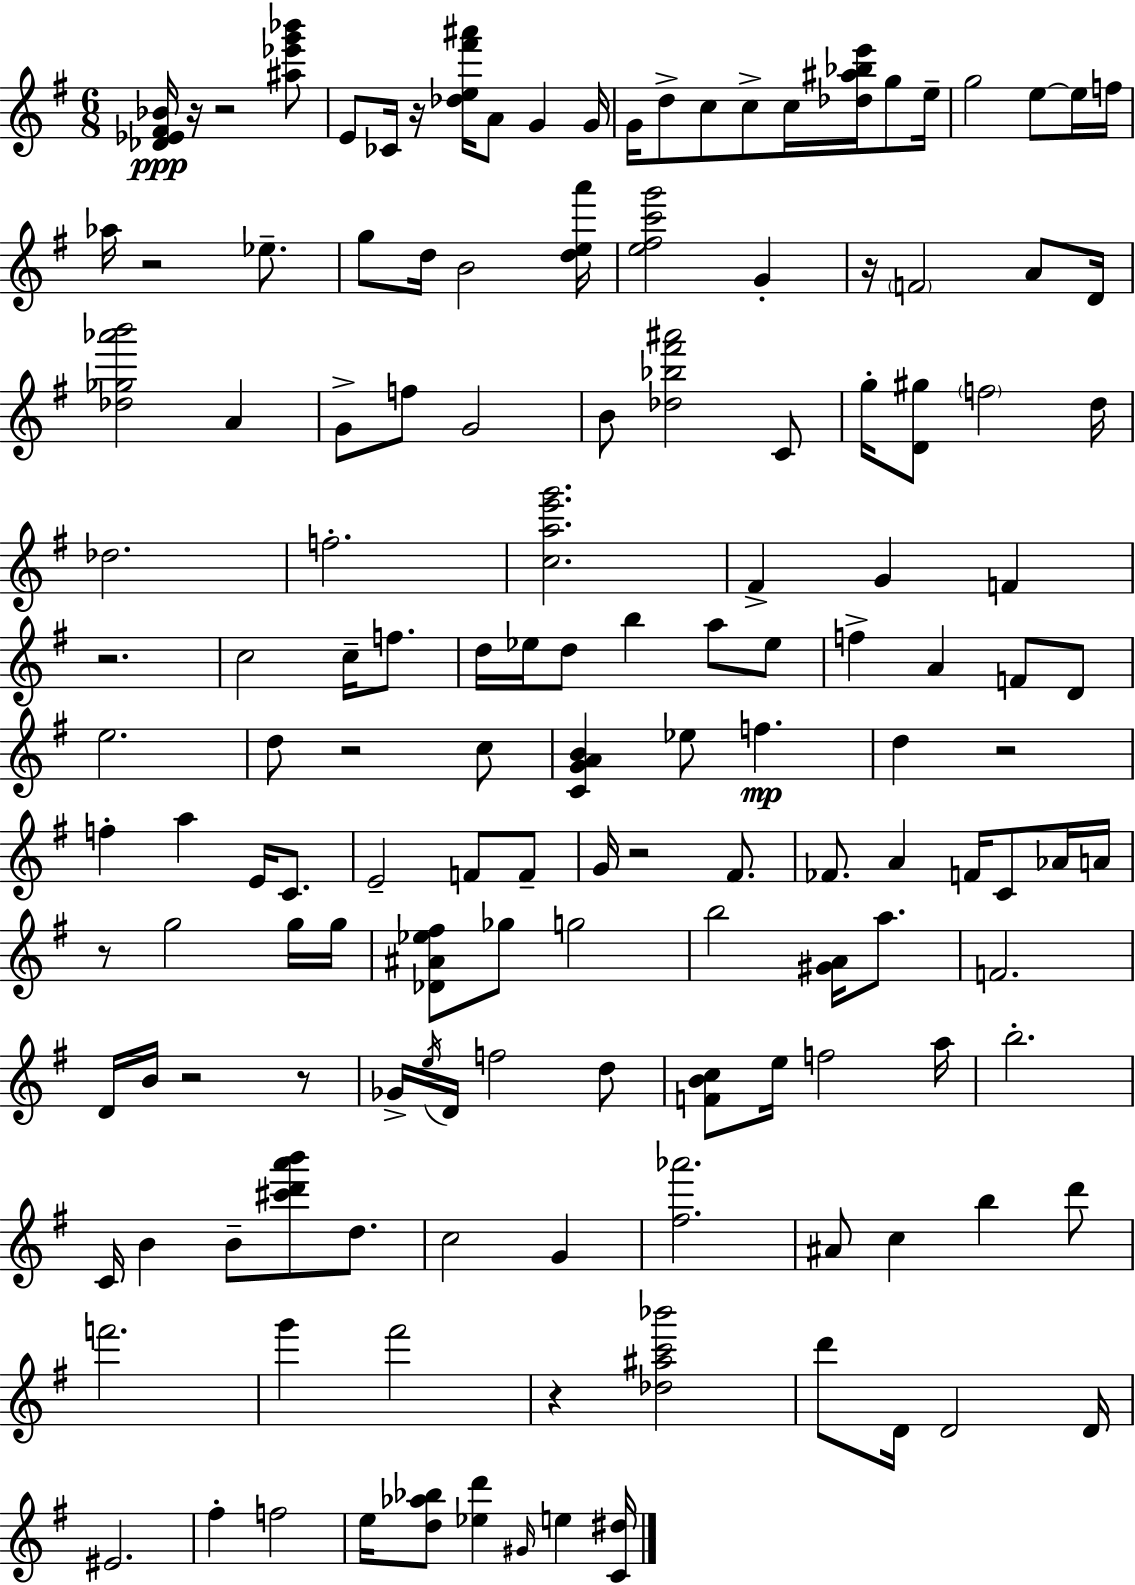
[Db4,Eb4,F#4,Bb4]/s R/s R/h [A#5,Eb6,G6,Bb6]/e E4/e Cb4/s R/s [Db5,E5,F#6,A#6]/s A4/e G4/q G4/s G4/s D5/e C5/e C5/e C5/s [Db5,A#5,Bb5,E6]/s G5/e E5/s G5/h E5/e E5/s F5/s Ab5/s R/h Eb5/e. G5/e D5/s B4/h [D5,E5,A6]/s [E5,F#5,C6,G6]/h G4/q R/s F4/h A4/e D4/s [Db5,Gb5,Ab6,B6]/h A4/q G4/e F5/e G4/h B4/e [Db5,Bb5,F#6,A#6]/h C4/e G5/s [D4,G#5]/e F5/h D5/s Db5/h. F5/h. [C5,A5,E6,G6]/h. F#4/q G4/q F4/q R/h. C5/h C5/s F5/e. D5/s Eb5/s D5/e B5/q A5/e Eb5/e F5/q A4/q F4/e D4/e E5/h. D5/e R/h C5/e [C4,G4,A4,B4]/q Eb5/e F5/q. D5/q R/h F5/q A5/q E4/s C4/e. E4/h F4/e F4/e G4/s R/h F#4/e. Fb4/e. A4/q F4/s C4/e Ab4/s A4/s R/e G5/h G5/s G5/s [Db4,A#4,Eb5,F#5]/e Gb5/e G5/h B5/h [G#4,A4]/s A5/e. F4/h. D4/s B4/s R/h R/e Gb4/s {E5/s} D4/s F5/h D5/e [F4,B4,C5]/e E5/s F5/h A5/s B5/h. C4/s B4/q B4/e [C#6,D6,A6,B6]/e D5/e. C5/h G4/q [F#5,Ab6]/h. A#4/e C5/q B5/q D6/e F6/h. G6/q F#6/h R/q [Db5,A#5,C6,Bb6]/h D6/e D4/s D4/h D4/s E#4/h. F#5/q F5/h E5/s [D5,Ab5,Bb5]/e [Eb5,D6]/q {G#4/s} E5/q [C4,D#5]/s